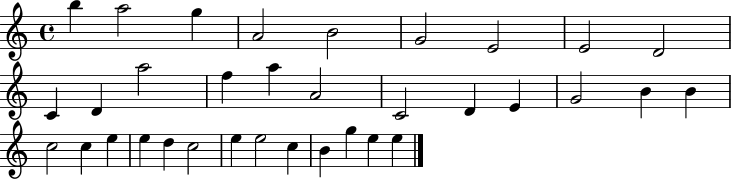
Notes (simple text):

B5/q A5/h G5/q A4/h B4/h G4/h E4/h E4/h D4/h C4/q D4/q A5/h F5/q A5/q A4/h C4/h D4/q E4/q G4/h B4/q B4/q C5/h C5/q E5/q E5/q D5/q C5/h E5/q E5/h C5/q B4/q G5/q E5/q E5/q